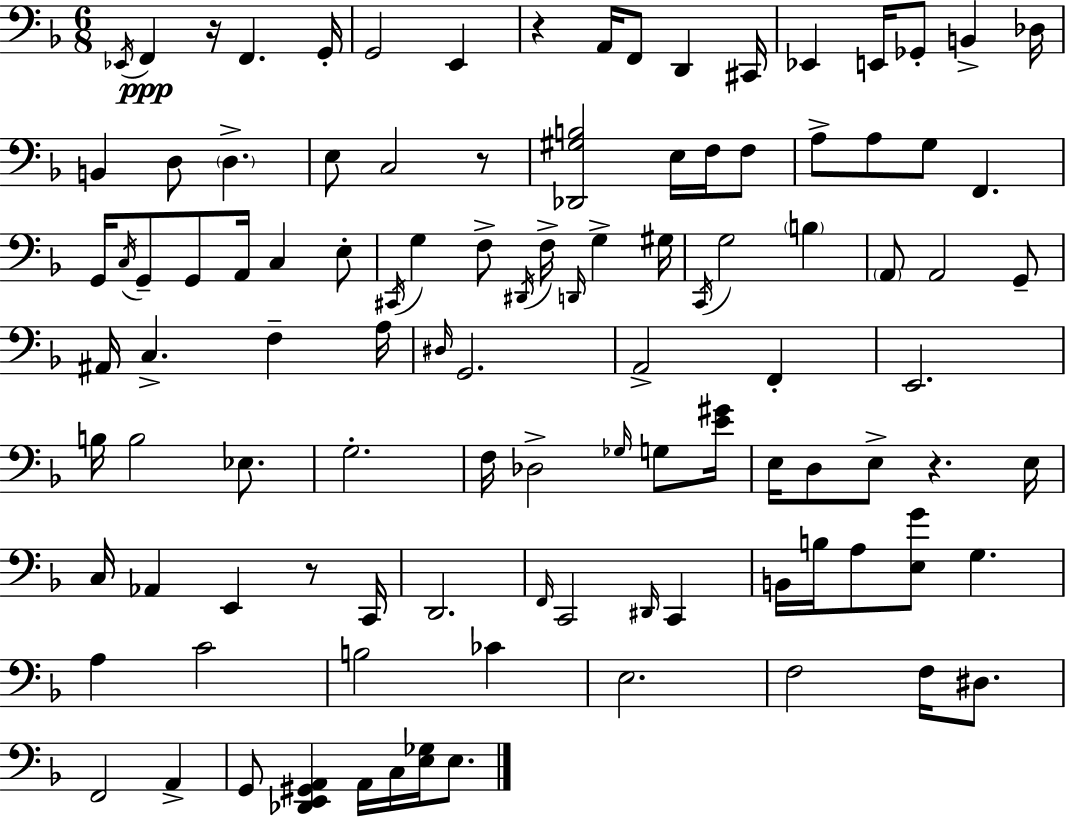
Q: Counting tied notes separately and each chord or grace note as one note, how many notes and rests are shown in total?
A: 106